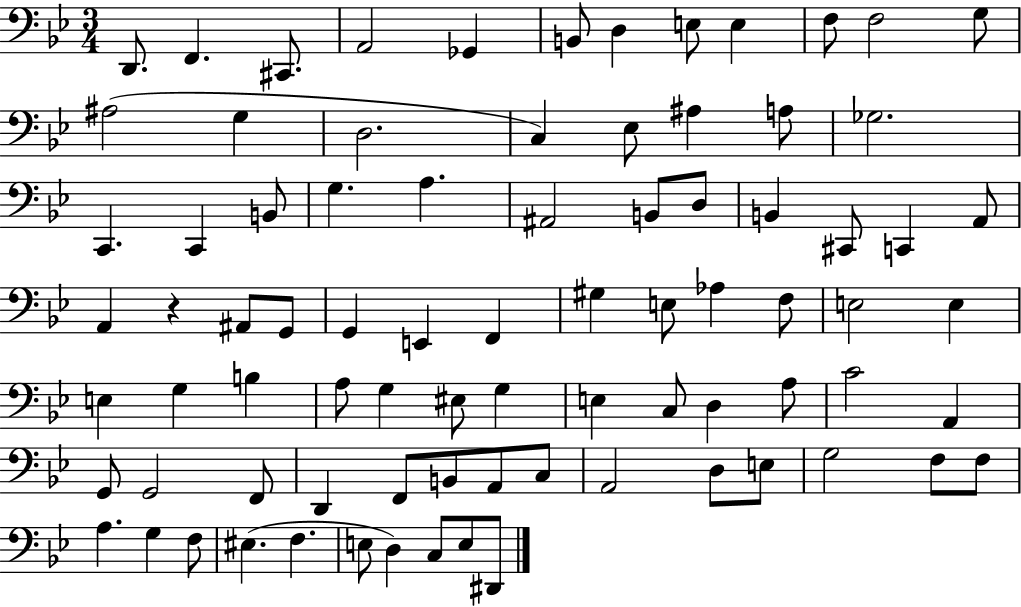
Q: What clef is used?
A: bass